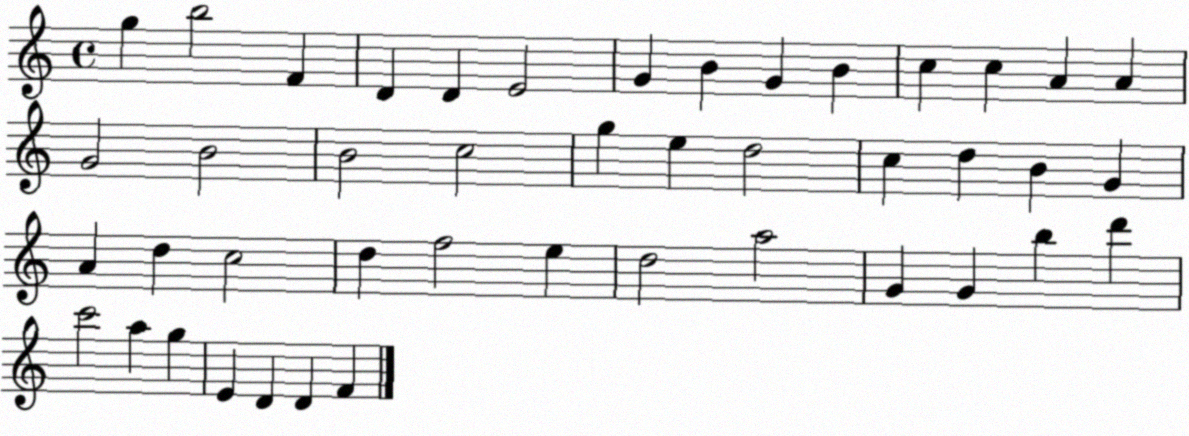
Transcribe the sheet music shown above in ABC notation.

X:1
T:
M:C
L:1/8
K:C
g2 b4 F2 | D2 D2 E4 | G2 B2 G2 B2 | c2 c2 A2 A2 |
G4 B4 | B4 c4 | g2 e2 d4 | c2 d2 B2 G2 |
A2 d2 c4 | d2 f4 e2 | d4 a4 | G2 G2 b2 d'2 |
c'4 a2 g2 | E2 D2 D2 F2 |]